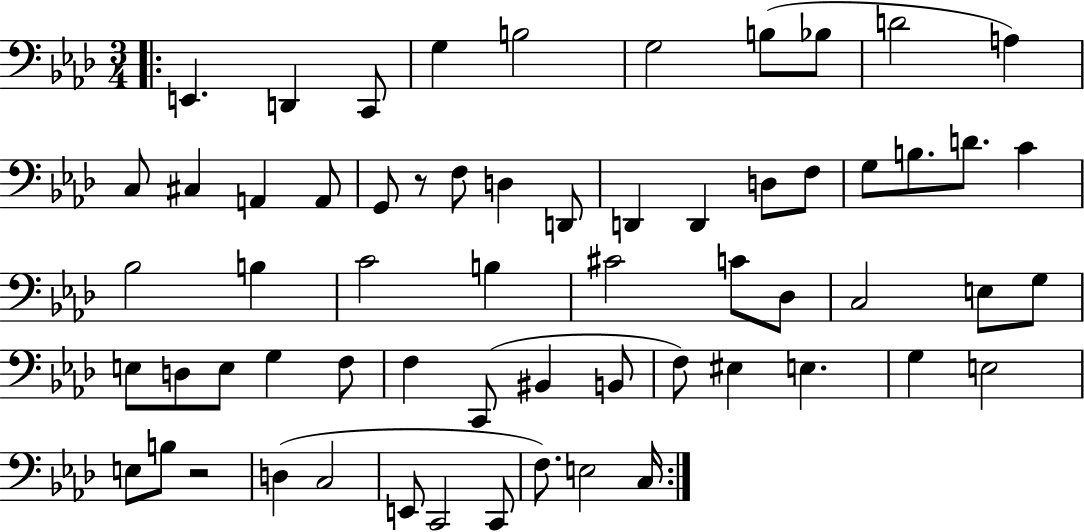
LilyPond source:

{
  \clef bass
  \numericTimeSignature
  \time 3/4
  \key aes \major
  \repeat volta 2 { \bar ".|:" e,4. d,4 c,8 | g4 b2 | g2 b8( bes8 | d'2 a4) | \break c8 cis4 a,4 a,8 | g,8 r8 f8 d4 d,8 | d,4 d,4 d8 f8 | g8 b8. d'8. c'4 | \break bes2 b4 | c'2 b4 | cis'2 c'8 des8 | c2 e8 g8 | \break e8 d8 e8 g4 f8 | f4 c,8( bis,4 b,8 | f8) eis4 e4. | g4 e2 | \break e8 b8 r2 | d4( c2 | e,8 c,2 c,8 | f8.) e2 c16 | \break }
}